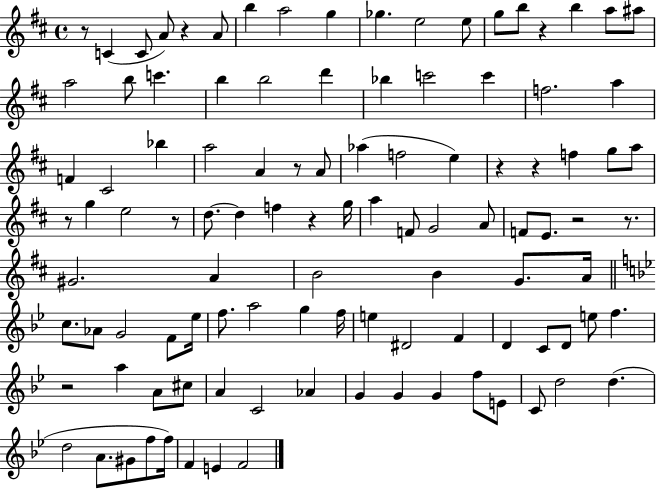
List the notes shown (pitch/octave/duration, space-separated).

R/e C4/q C4/e A4/e R/q A4/e B5/q A5/h G5/q Gb5/q. E5/h E5/e G5/e B5/e R/q B5/q A5/e A#5/e A5/h B5/e C6/q. B5/q B5/h D6/q Bb5/q C6/h C6/q F5/h. A5/q F4/q C#4/h Bb5/q A5/h A4/q R/e A4/e Ab5/q F5/h E5/q R/q R/q F5/q G5/e A5/e R/e G5/q E5/h R/e D5/e. D5/q F5/q R/q G5/s A5/q F4/e G4/h A4/e F4/e E4/e. R/h R/e. G#4/h. A4/q B4/h B4/q G4/e. A4/s C5/e. Ab4/e G4/h F4/e Eb5/s F5/e. A5/h G5/q F5/s E5/q D#4/h F4/q D4/q C4/e D4/e E5/e F5/q. R/h A5/q A4/e C#5/e A4/q C4/h Ab4/q G4/q G4/q G4/q F5/e E4/e C4/e D5/h D5/q. D5/h A4/e. G#4/e F5/e F5/s F4/q E4/q F4/h